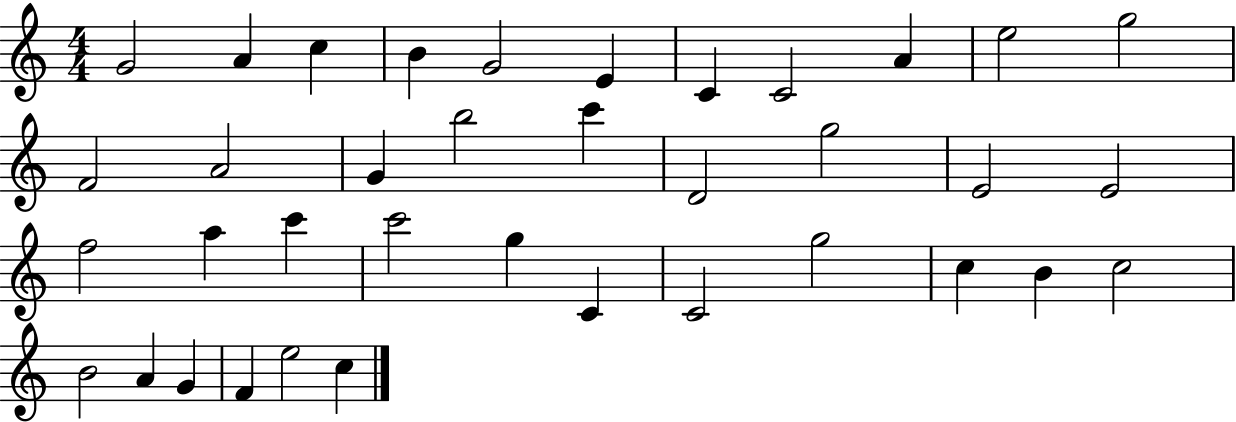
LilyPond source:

{
  \clef treble
  \numericTimeSignature
  \time 4/4
  \key c \major
  g'2 a'4 c''4 | b'4 g'2 e'4 | c'4 c'2 a'4 | e''2 g''2 | \break f'2 a'2 | g'4 b''2 c'''4 | d'2 g''2 | e'2 e'2 | \break f''2 a''4 c'''4 | c'''2 g''4 c'4 | c'2 g''2 | c''4 b'4 c''2 | \break b'2 a'4 g'4 | f'4 e''2 c''4 | \bar "|."
}